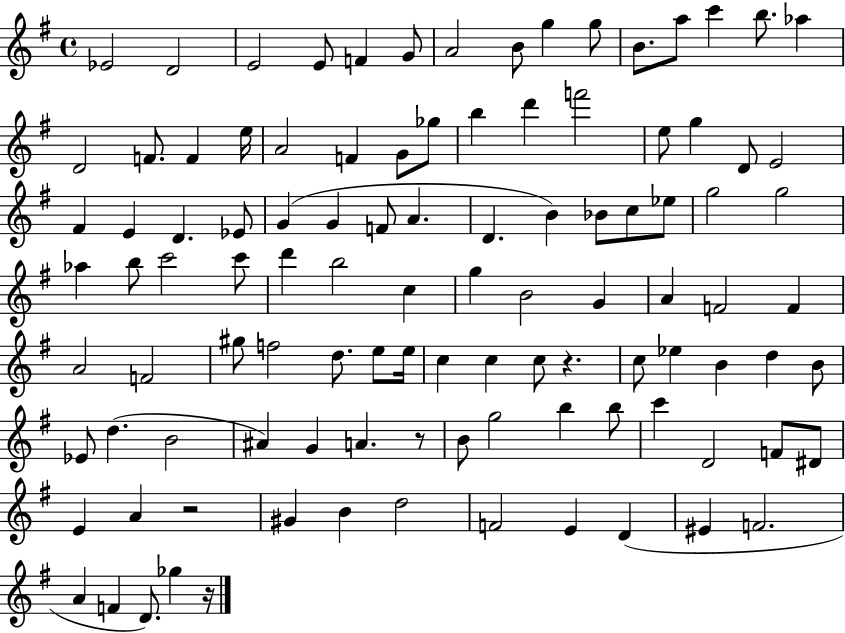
Eb4/h D4/h E4/h E4/e F4/q G4/e A4/h B4/e G5/q G5/e B4/e. A5/e C6/q B5/e. Ab5/q D4/h F4/e. F4/q E5/s A4/h F4/q G4/e Gb5/e B5/q D6/q F6/h E5/e G5/q D4/e E4/h F#4/q E4/q D4/q. Eb4/e G4/q G4/q F4/e A4/q. D4/q. B4/q Bb4/e C5/e Eb5/e G5/h G5/h Ab5/q B5/e C6/h C6/e D6/q B5/h C5/q G5/q B4/h G4/q A4/q F4/h F4/q A4/h F4/h G#5/e F5/h D5/e. E5/e E5/s C5/q C5/q C5/e R/q. C5/e Eb5/q B4/q D5/q B4/e Eb4/e D5/q. B4/h A#4/q G4/q A4/q. R/e B4/e G5/h B5/q B5/e C6/q D4/h F4/e D#4/e E4/q A4/q R/h G#4/q B4/q D5/h F4/h E4/q D4/q E#4/q F4/h. A4/q F4/q D4/e. Gb5/q R/s